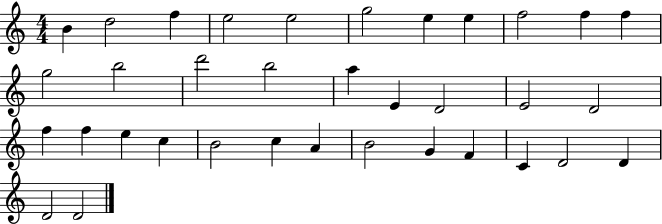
{
  \clef treble
  \numericTimeSignature
  \time 4/4
  \key c \major
  b'4 d''2 f''4 | e''2 e''2 | g''2 e''4 e''4 | f''2 f''4 f''4 | \break g''2 b''2 | d'''2 b''2 | a''4 e'4 d'2 | e'2 d'2 | \break f''4 f''4 e''4 c''4 | b'2 c''4 a'4 | b'2 g'4 f'4 | c'4 d'2 d'4 | \break d'2 d'2 | \bar "|."
}